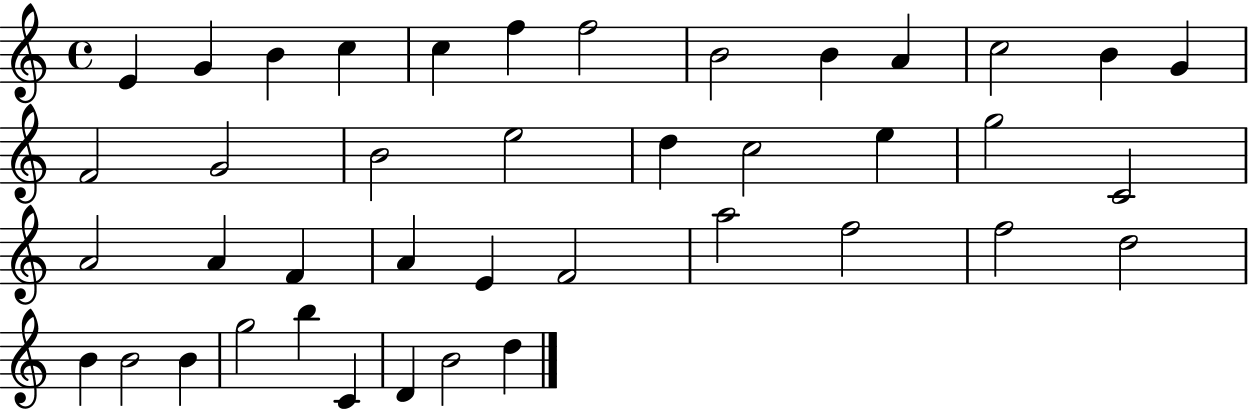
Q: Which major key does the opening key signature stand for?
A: C major